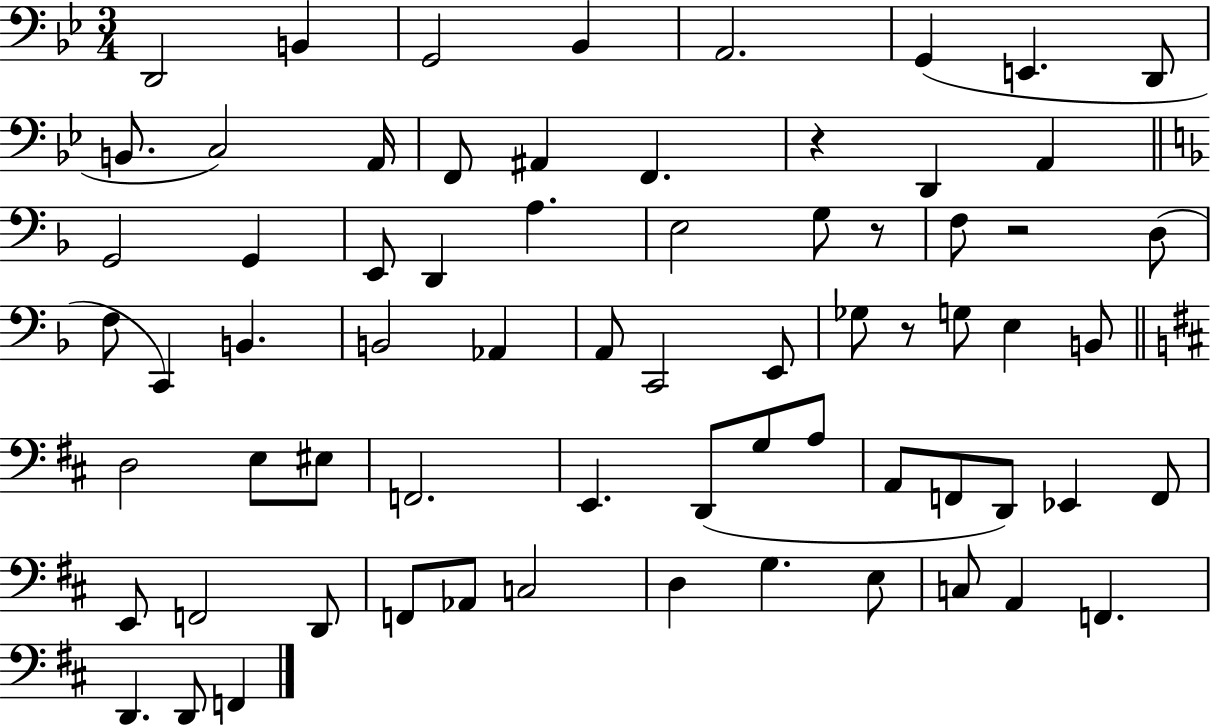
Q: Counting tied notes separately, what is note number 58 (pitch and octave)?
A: G3